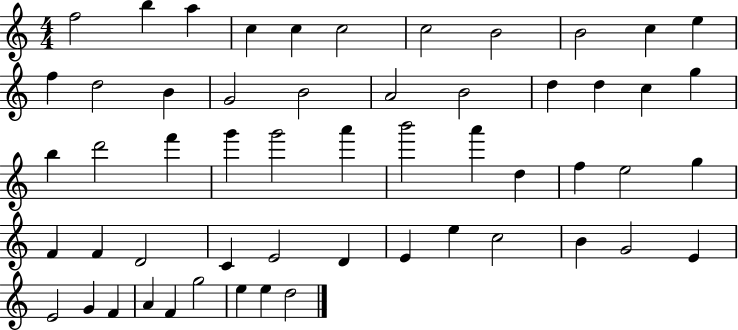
F5/h B5/q A5/q C5/q C5/q C5/h C5/h B4/h B4/h C5/q E5/q F5/q D5/h B4/q G4/h B4/h A4/h B4/h D5/q D5/q C5/q G5/q B5/q D6/h F6/q G6/q G6/h A6/q B6/h A6/q D5/q F5/q E5/h G5/q F4/q F4/q D4/h C4/q E4/h D4/q E4/q E5/q C5/h B4/q G4/h E4/q E4/h G4/q F4/q A4/q F4/q G5/h E5/q E5/q D5/h